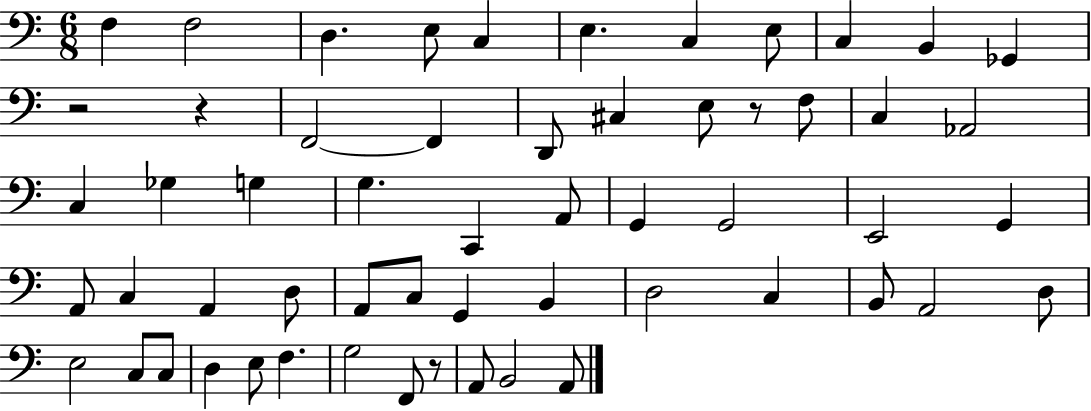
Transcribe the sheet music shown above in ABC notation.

X:1
T:
M:6/8
L:1/8
K:C clef=bass
F,2 F,4 | D,3 E, C,2 | E,3 C,2 E, | C,2 B,,2 _G,,2 |
z4 z2 | F,,4- F,,2 | D,, ^C,2 E, z F, | C,2 _A,,4 |
C,2 _G,2 =G,2 | G,3 C,,2 A,, | G,,2 G,,4 | E,,4 G,,2 |
A,, C,2 A,,2 D, | A,, C, G,,2 B,,2 | D,4 C,2 | B,, A,,4 D, |
E,4 C, C, | D,2 E, F,3 | G,4 F,, z | A,, B,,4 A,, |]